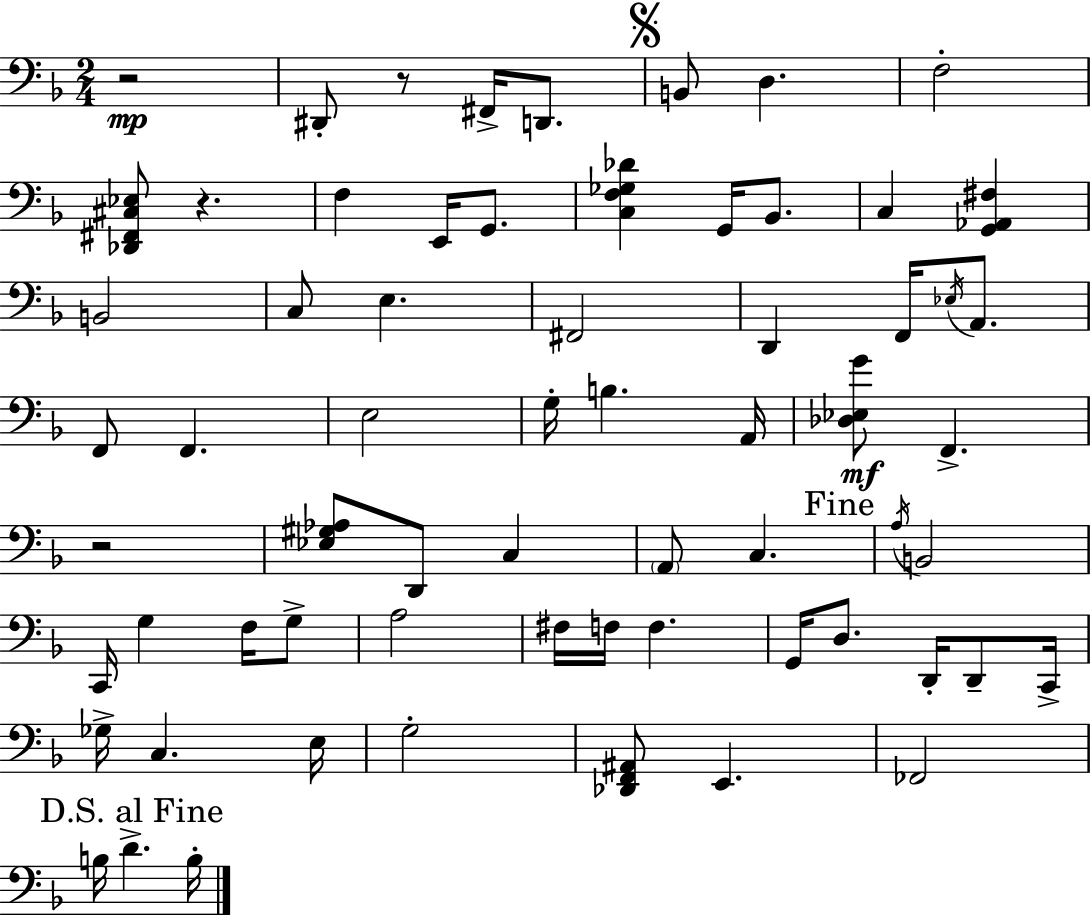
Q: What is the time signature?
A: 2/4